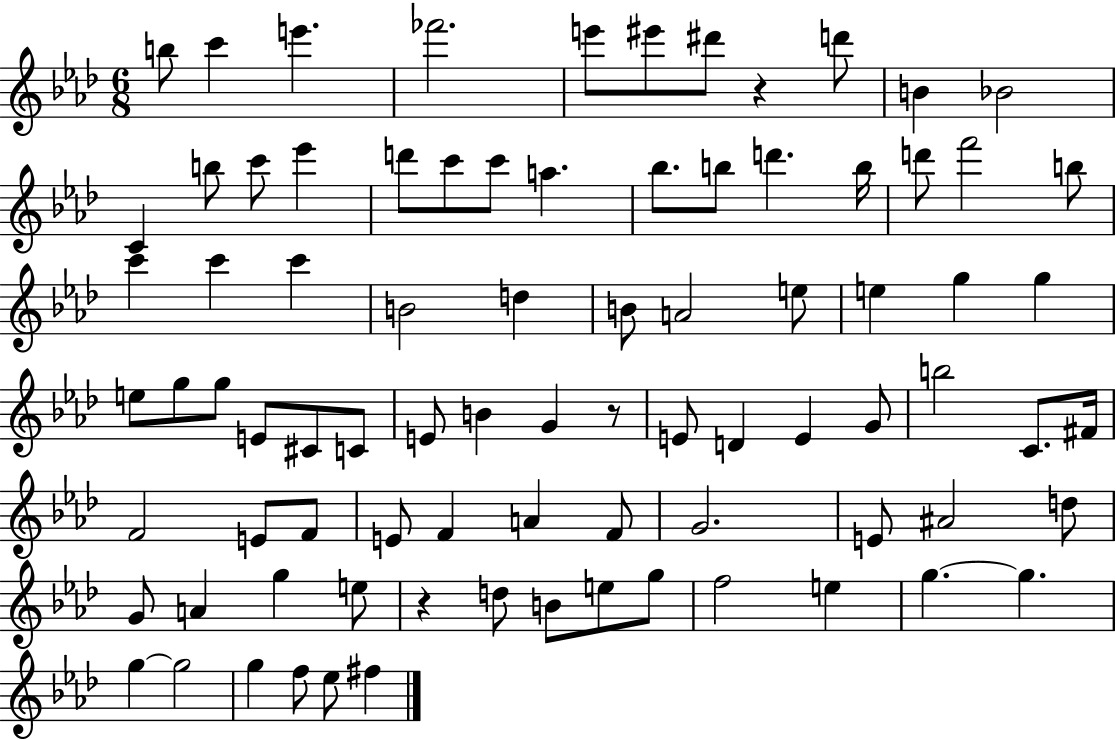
B5/e C6/q E6/q. Fb6/h. E6/e E#6/e D#6/e R/q D6/e B4/q Bb4/h C4/q B5/e C6/e Eb6/q D6/e C6/e C6/e A5/q. Bb5/e. B5/e D6/q. B5/s D6/e F6/h B5/e C6/q C6/q C6/q B4/h D5/q B4/e A4/h E5/e E5/q G5/q G5/q E5/e G5/e G5/e E4/e C#4/e C4/e E4/e B4/q G4/q R/e E4/e D4/q E4/q G4/e B5/h C4/e. F#4/s F4/h E4/e F4/e E4/e F4/q A4/q F4/e G4/h. E4/e A#4/h D5/e G4/e A4/q G5/q E5/e R/q D5/e B4/e E5/e G5/e F5/h E5/q G5/q. G5/q. G5/q G5/h G5/q F5/e Eb5/e F#5/q